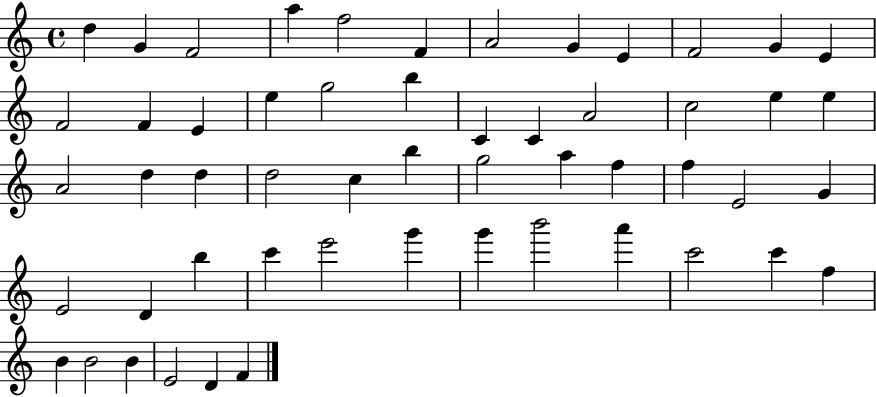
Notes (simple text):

D5/q G4/q F4/h A5/q F5/h F4/q A4/h G4/q E4/q F4/h G4/q E4/q F4/h F4/q E4/q E5/q G5/h B5/q C4/q C4/q A4/h C5/h E5/q E5/q A4/h D5/q D5/q D5/h C5/q B5/q G5/h A5/q F5/q F5/q E4/h G4/q E4/h D4/q B5/q C6/q E6/h G6/q G6/q B6/h A6/q C6/h C6/q F5/q B4/q B4/h B4/q E4/h D4/q F4/q